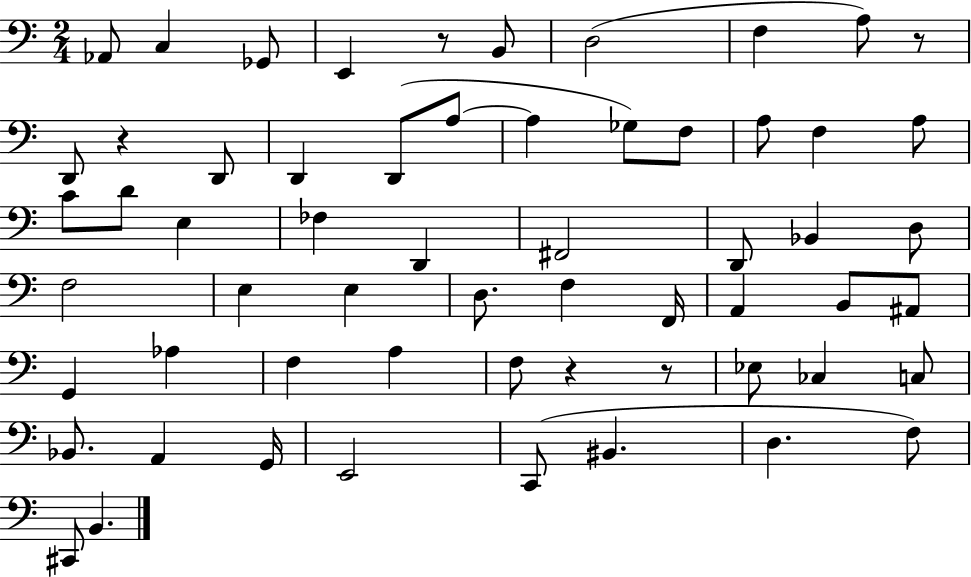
Ab2/e C3/q Gb2/e E2/q R/e B2/e D3/h F3/q A3/e R/e D2/e R/q D2/e D2/q D2/e A3/e A3/q Gb3/e F3/e A3/e F3/q A3/e C4/e D4/e E3/q Fb3/q D2/q F#2/h D2/e Bb2/q D3/e F3/h E3/q E3/q D3/e. F3/q F2/s A2/q B2/e A#2/e G2/q Ab3/q F3/q A3/q F3/e R/q R/e Eb3/e Cb3/q C3/e Bb2/e. A2/q G2/s E2/h C2/e B#2/q. D3/q. F3/e C#2/e B2/q.